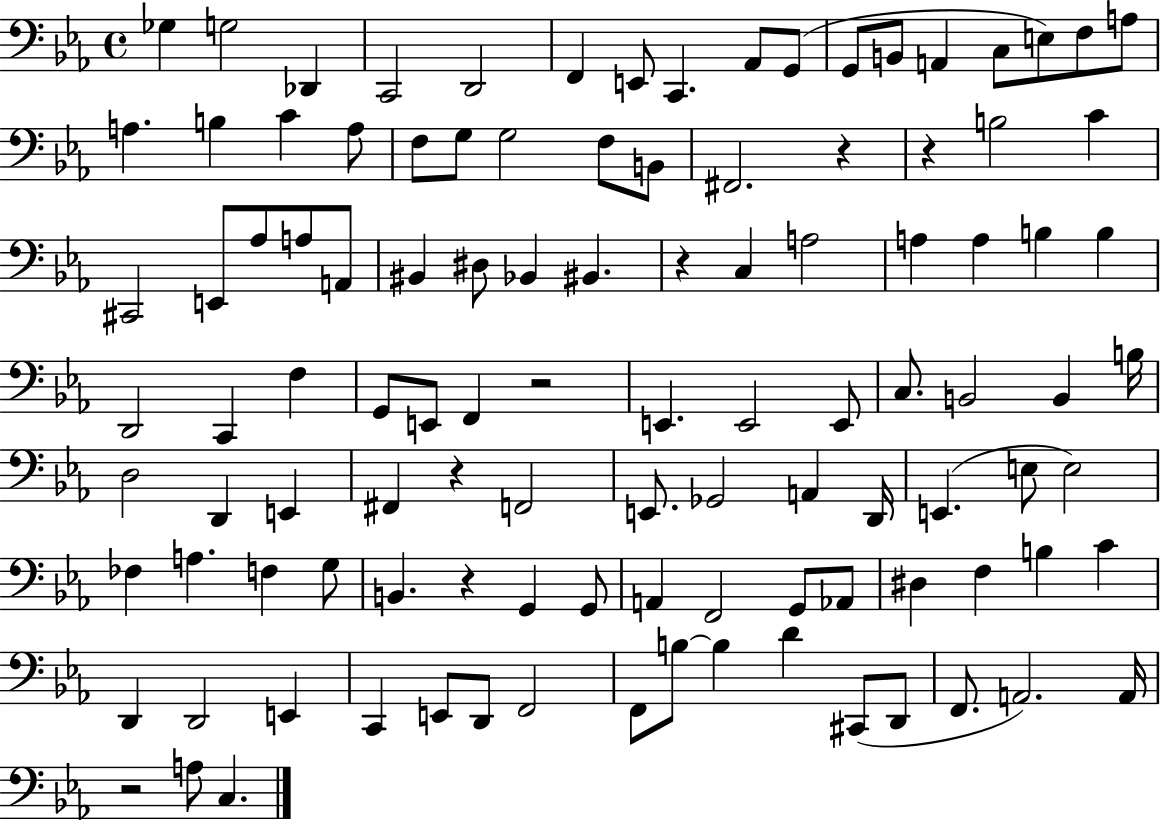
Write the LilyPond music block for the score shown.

{
  \clef bass
  \time 4/4
  \defaultTimeSignature
  \key ees \major
  ges4 g2 des,4 | c,2 d,2 | f,4 e,8 c,4. aes,8 g,8( | g,8 b,8 a,4 c8 e8) f8 a8 | \break a4. b4 c'4 a8 | f8 g8 g2 f8 b,8 | fis,2. r4 | r4 b2 c'4 | \break cis,2 e,8 aes8 a8 a,8 | bis,4 dis8 bes,4 bis,4. | r4 c4 a2 | a4 a4 b4 b4 | \break d,2 c,4 f4 | g,8 e,8 f,4 r2 | e,4. e,2 e,8 | c8. b,2 b,4 b16 | \break d2 d,4 e,4 | fis,4 r4 f,2 | e,8. ges,2 a,4 d,16 | e,4.( e8 e2) | \break fes4 a4. f4 g8 | b,4. r4 g,4 g,8 | a,4 f,2 g,8 aes,8 | dis4 f4 b4 c'4 | \break d,4 d,2 e,4 | c,4 e,8 d,8 f,2 | f,8 b8~ b4 d'4 cis,8( d,8 | f,8. a,2.) a,16 | \break r2 a8 c4. | \bar "|."
}